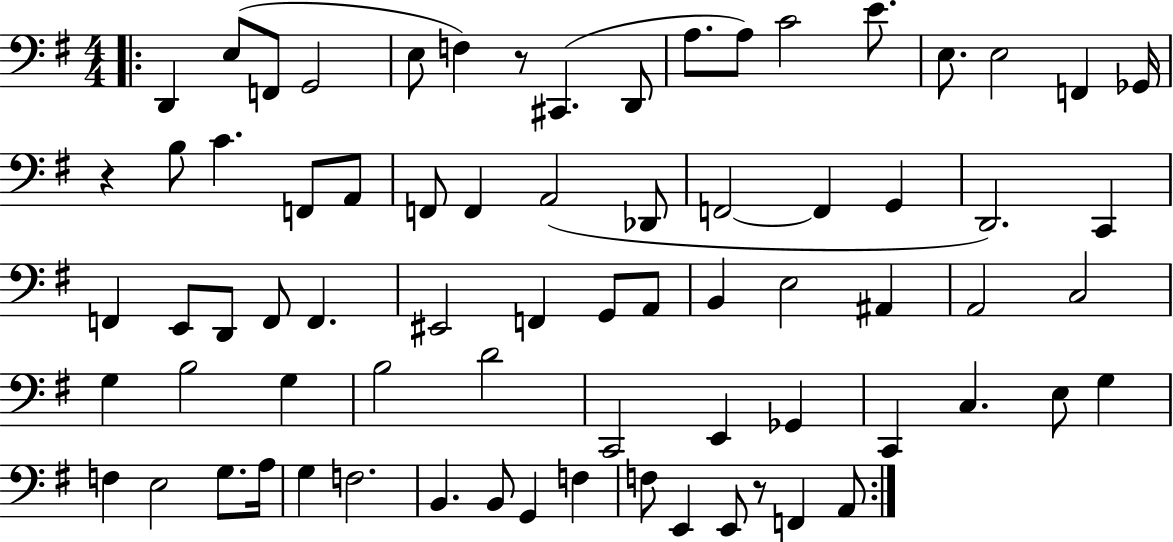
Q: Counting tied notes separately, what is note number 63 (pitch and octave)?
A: B2